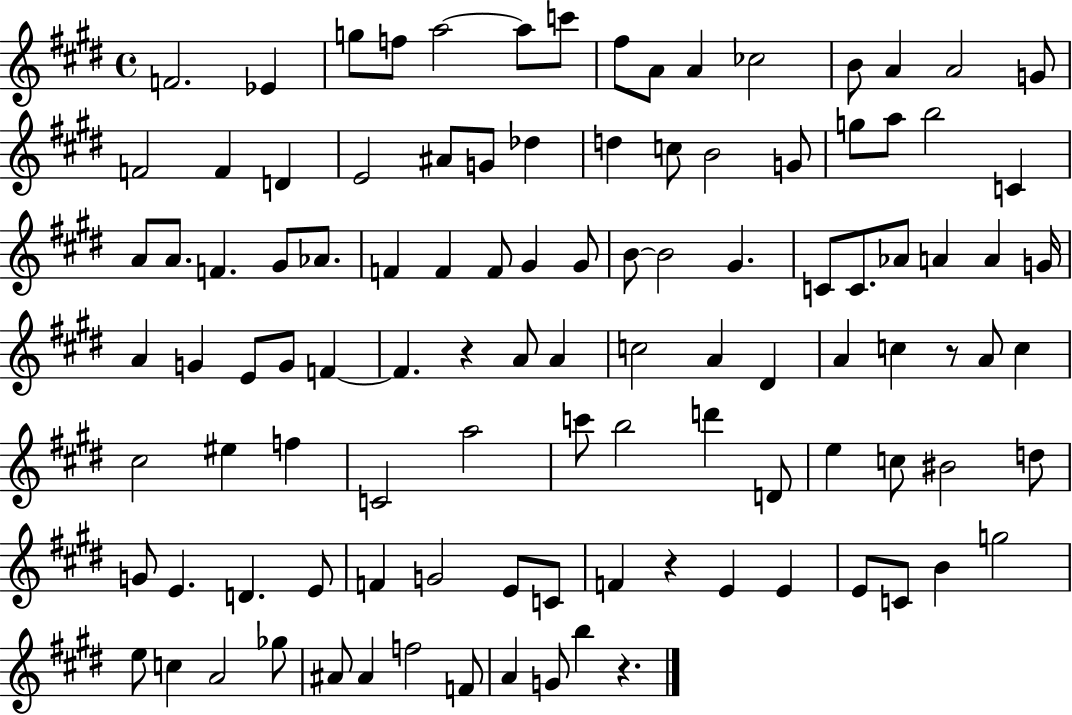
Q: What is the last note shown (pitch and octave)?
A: B5